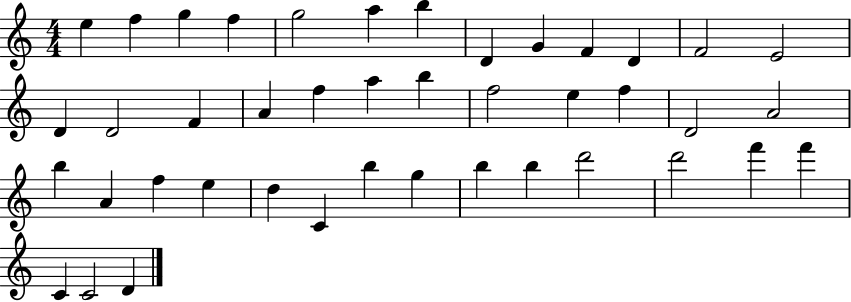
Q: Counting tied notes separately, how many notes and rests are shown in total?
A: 42